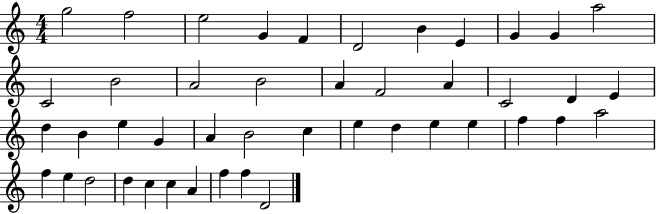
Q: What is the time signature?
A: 4/4